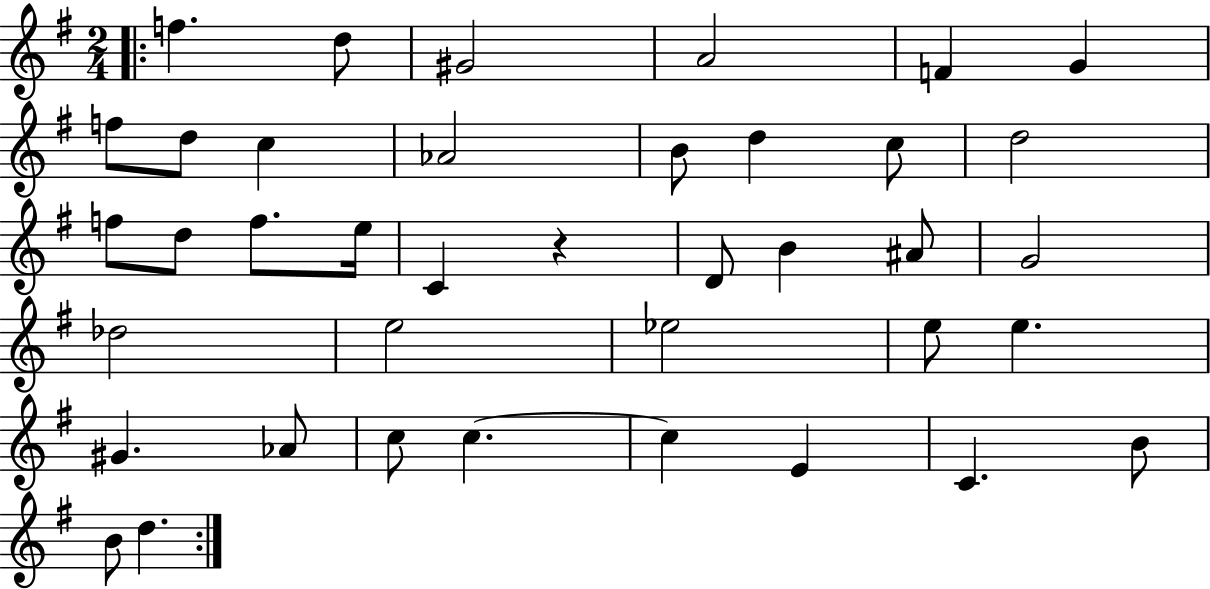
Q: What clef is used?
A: treble